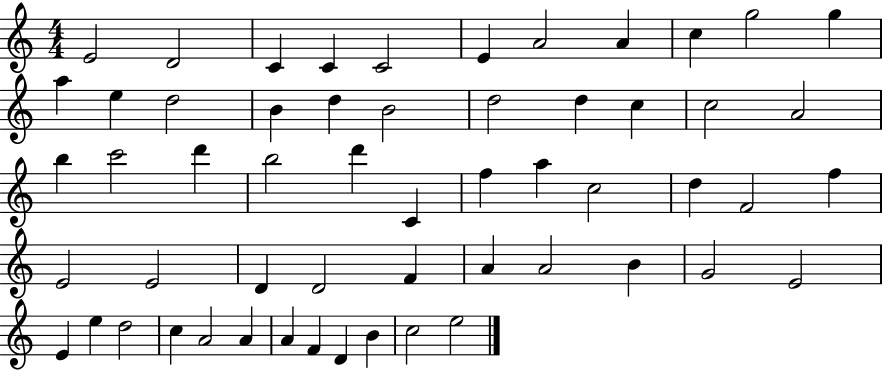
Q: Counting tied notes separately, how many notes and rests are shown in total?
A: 56